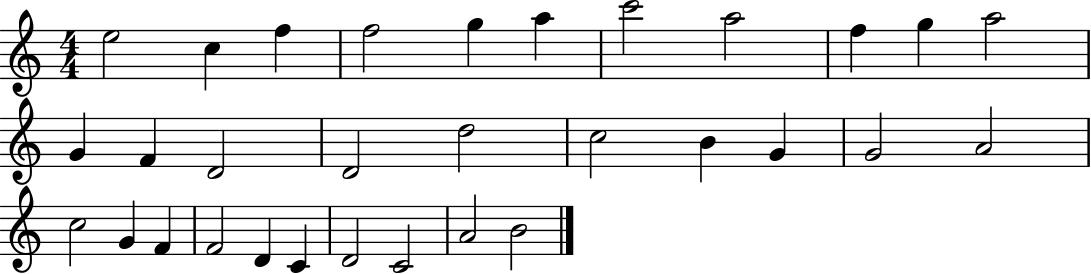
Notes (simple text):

E5/h C5/q F5/q F5/h G5/q A5/q C6/h A5/h F5/q G5/q A5/h G4/q F4/q D4/h D4/h D5/h C5/h B4/q G4/q G4/h A4/h C5/h G4/q F4/q F4/h D4/q C4/q D4/h C4/h A4/h B4/h